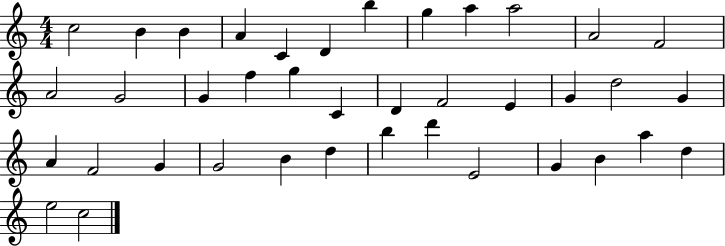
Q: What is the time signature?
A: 4/4